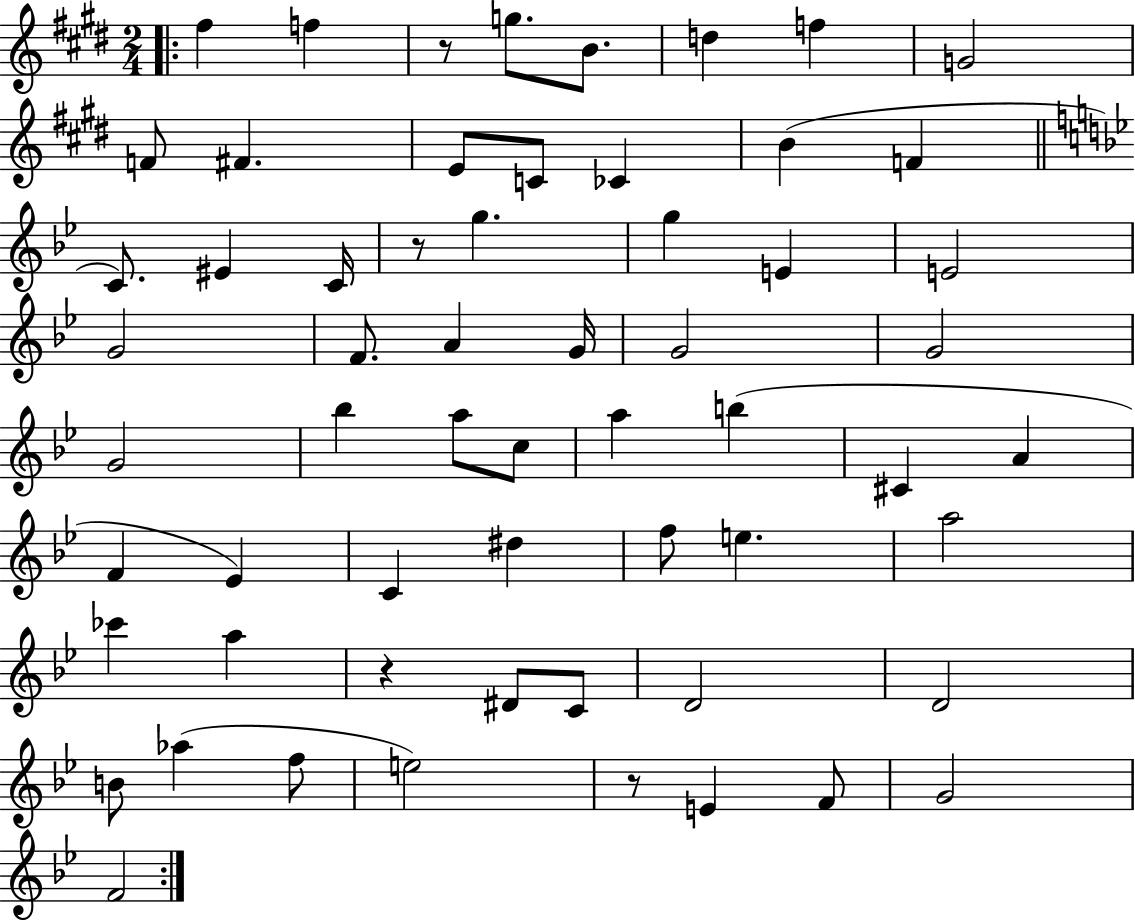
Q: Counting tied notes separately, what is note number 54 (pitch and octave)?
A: F4